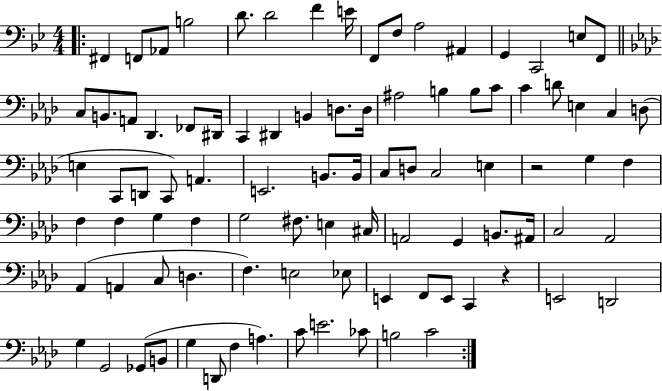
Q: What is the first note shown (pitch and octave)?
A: F#2